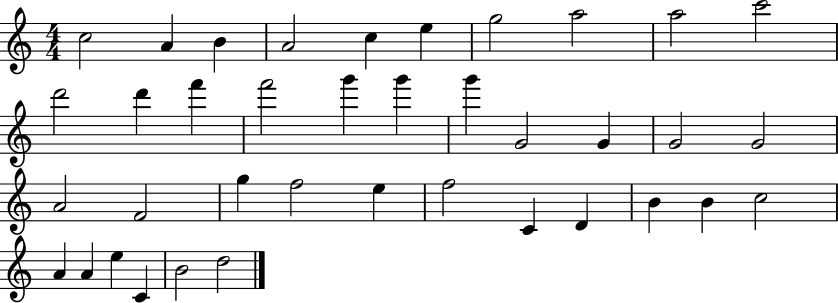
{
  \clef treble
  \numericTimeSignature
  \time 4/4
  \key c \major
  c''2 a'4 b'4 | a'2 c''4 e''4 | g''2 a''2 | a''2 c'''2 | \break d'''2 d'''4 f'''4 | f'''2 g'''4 g'''4 | g'''4 g'2 g'4 | g'2 g'2 | \break a'2 f'2 | g''4 f''2 e''4 | f''2 c'4 d'4 | b'4 b'4 c''2 | \break a'4 a'4 e''4 c'4 | b'2 d''2 | \bar "|."
}